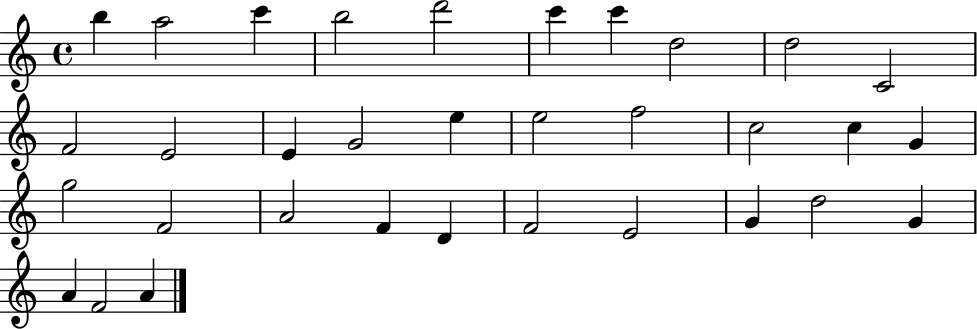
B5/q A5/h C6/q B5/h D6/h C6/q C6/q D5/h D5/h C4/h F4/h E4/h E4/q G4/h E5/q E5/h F5/h C5/h C5/q G4/q G5/h F4/h A4/h F4/q D4/q F4/h E4/h G4/q D5/h G4/q A4/q F4/h A4/q